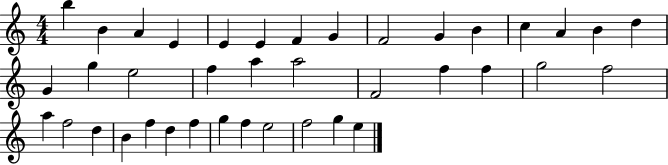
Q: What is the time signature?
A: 4/4